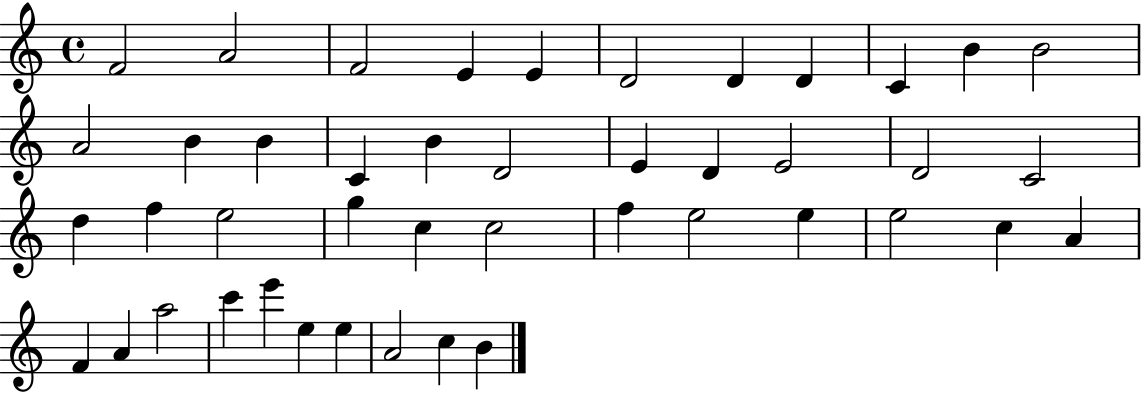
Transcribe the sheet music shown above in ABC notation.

X:1
T:
M:C
L:1/8
K:C
F4 A4 | F4 E2 E2 | D4 D2 D2 | C2 B2 B4 |
A4 B2 B2 | C2 B2 D4 | E2 D2 E4 | D4 C4 |
d2 f2 e4 | g2 c2 c4 | f2 e4 e2 | e4 c2 A2 |
F2 A2 a4 | c'2 e'2 e2 e2 | A4 c2 B2 |]